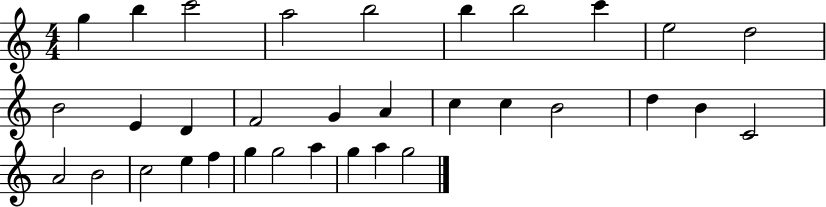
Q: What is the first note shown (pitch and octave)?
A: G5